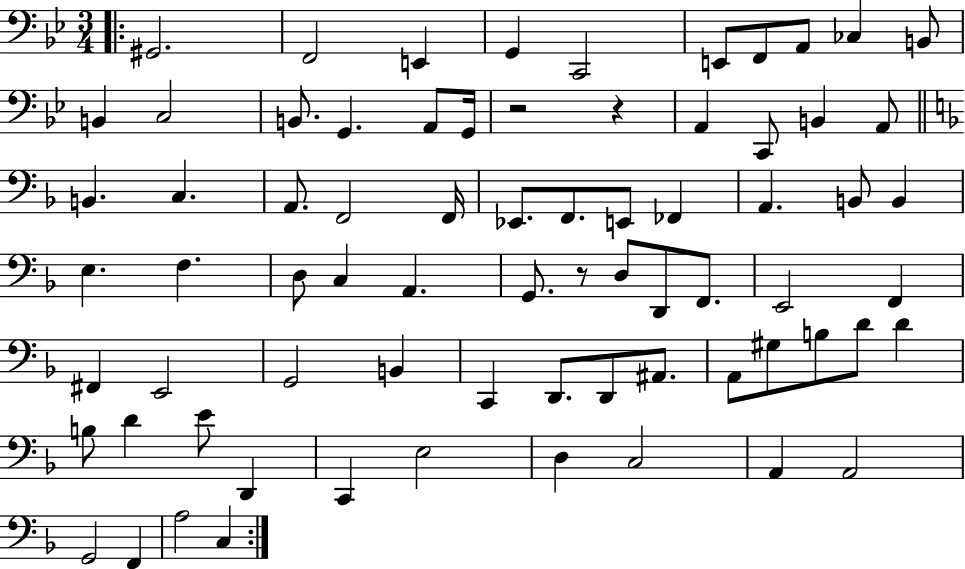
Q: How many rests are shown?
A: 3